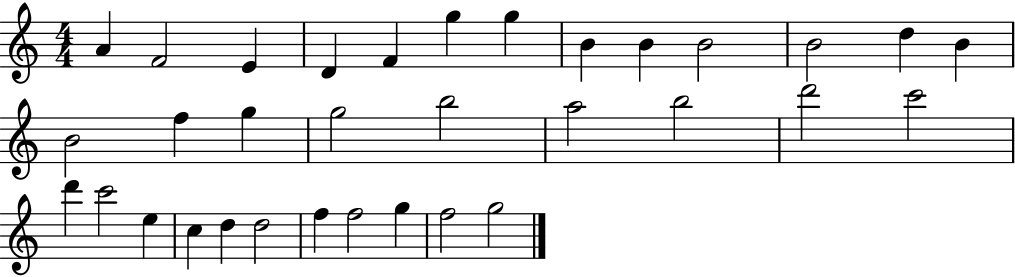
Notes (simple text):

A4/q F4/h E4/q D4/q F4/q G5/q G5/q B4/q B4/q B4/h B4/h D5/q B4/q B4/h F5/q G5/q G5/h B5/h A5/h B5/h D6/h C6/h D6/q C6/h E5/q C5/q D5/q D5/h F5/q F5/h G5/q F5/h G5/h